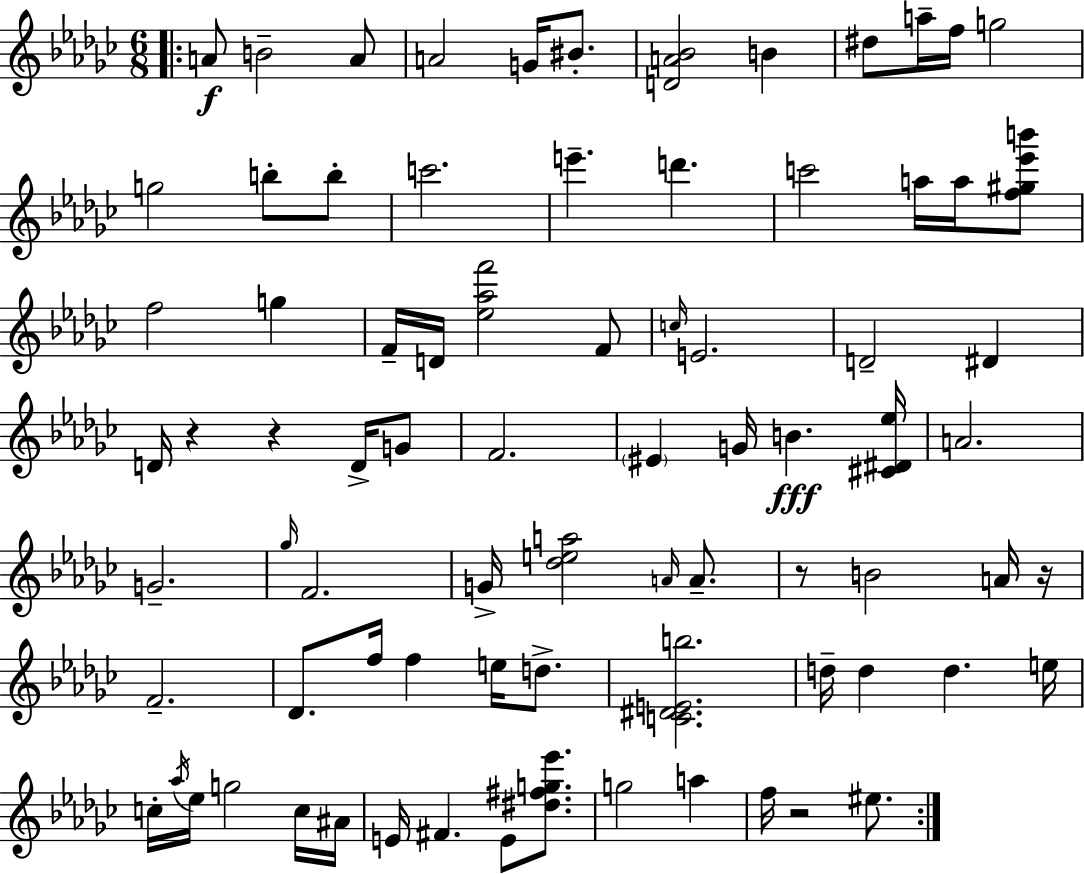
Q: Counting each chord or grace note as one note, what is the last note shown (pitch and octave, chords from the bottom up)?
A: E#5